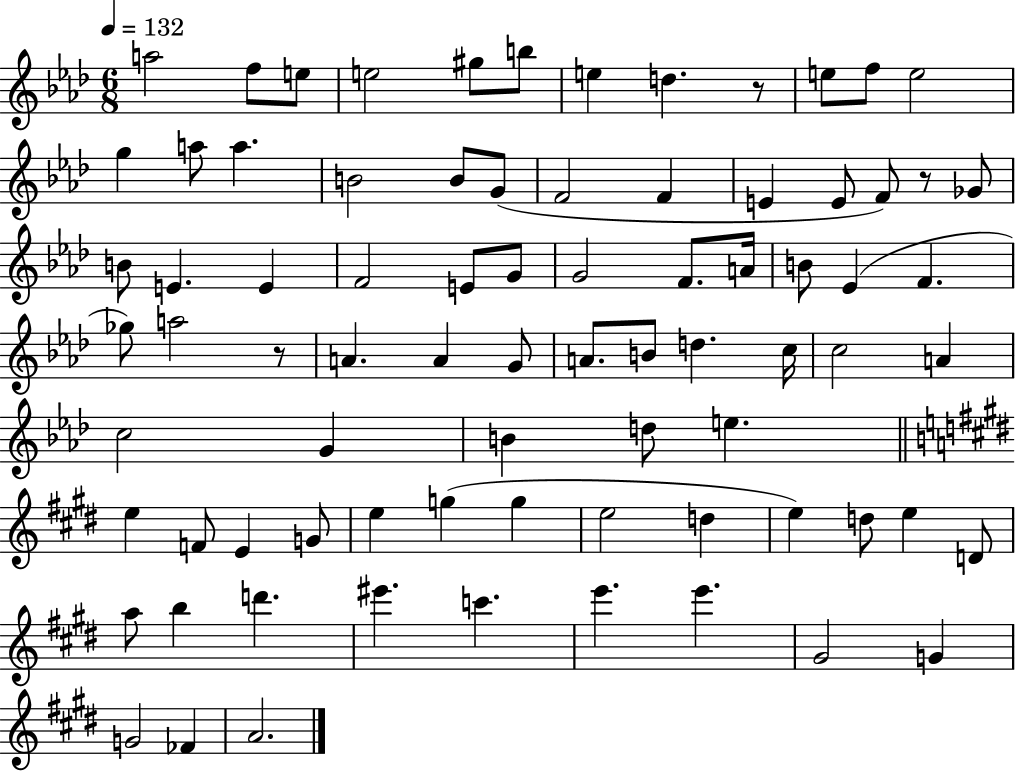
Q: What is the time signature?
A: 6/8